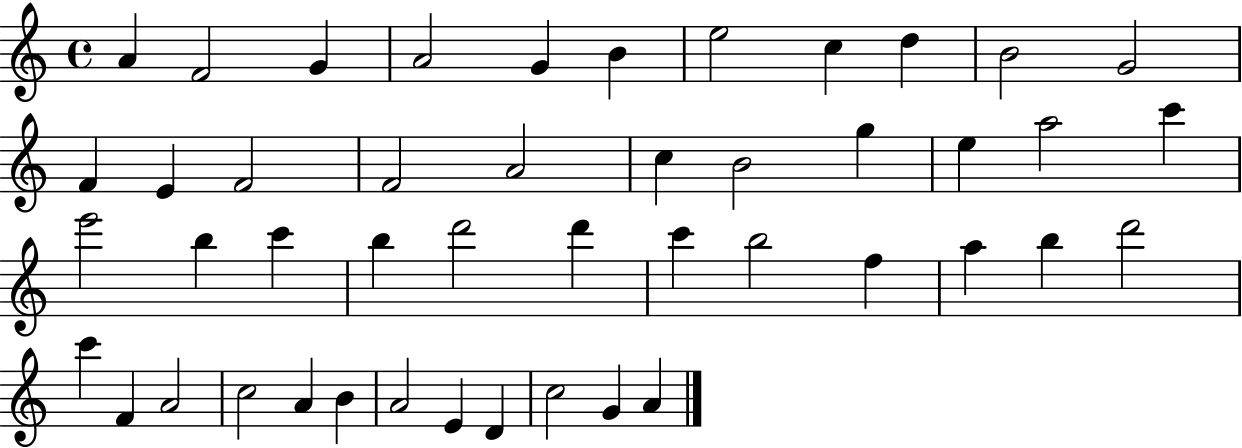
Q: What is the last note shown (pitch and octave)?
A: A4